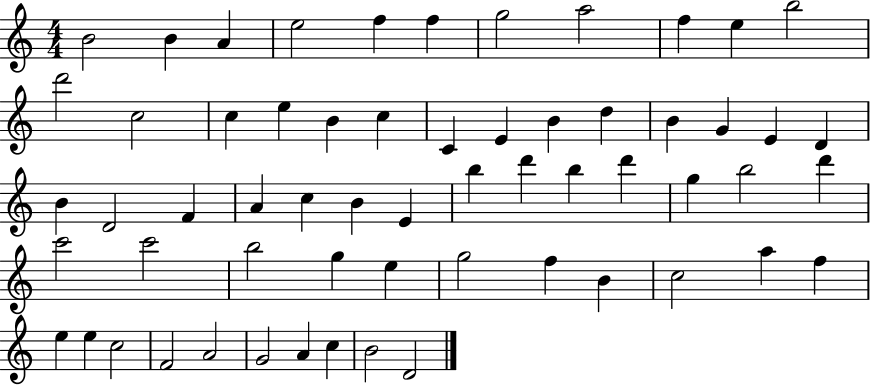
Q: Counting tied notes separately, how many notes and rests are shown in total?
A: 60